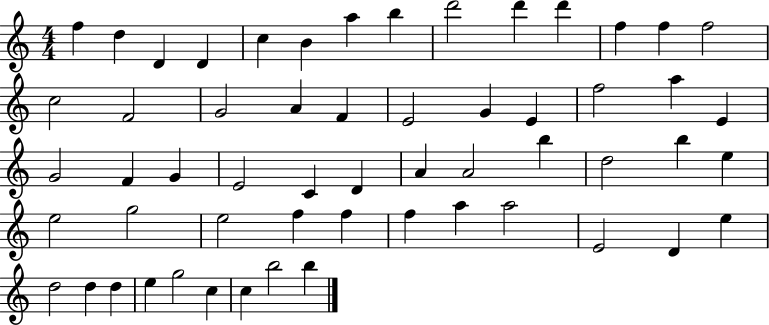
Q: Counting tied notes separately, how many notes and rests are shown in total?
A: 57